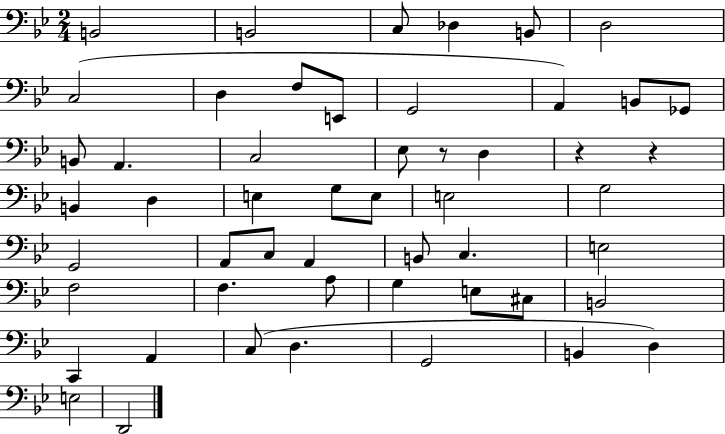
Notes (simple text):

B2/h B2/h C3/e Db3/q B2/e D3/h C3/h D3/q F3/e E2/e G2/h A2/q B2/e Gb2/e B2/e A2/q. C3/h Eb3/e R/e D3/q R/q R/q B2/q D3/q E3/q G3/e E3/e E3/h G3/h G2/h A2/e C3/e A2/q B2/e C3/q. E3/h F3/h F3/q. A3/e G3/q E3/e C#3/e B2/h C2/q A2/q C3/e D3/q. G2/h B2/q D3/q E3/h D2/h